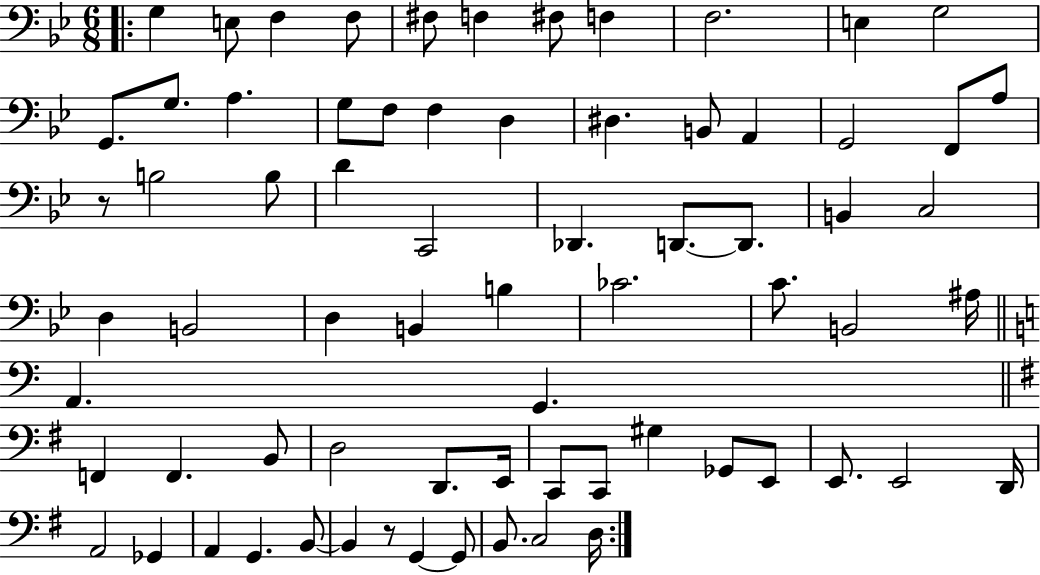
{
  \clef bass
  \numericTimeSignature
  \time 6/8
  \key bes \major
  \repeat volta 2 { \bar ".|:" g4 e8 f4 f8 | fis8 f4 fis8 f4 | f2. | e4 g2 | \break g,8. g8. a4. | g8 f8 f4 d4 | dis4. b,8 a,4 | g,2 f,8 a8 | \break r8 b2 b8 | d'4 c,2 | des,4. d,8.~ d,8. | b,4 c2 | \break d4 b,2 | d4 b,4 b4 | ces'2. | c'8. b,2 ais16 | \break \bar "||" \break \key c \major a,4. g,4. | \bar "||" \break \key g \major f,4 f,4. b,8 | d2 d,8. e,16 | c,8 c,8 gis4 ges,8 e,8 | e,8. e,2 d,16 | \break a,2 ges,4 | a,4 g,4. b,8~ | b,4 r8 g,4~ g,8 | b,8. c2 d16 | \break }
}